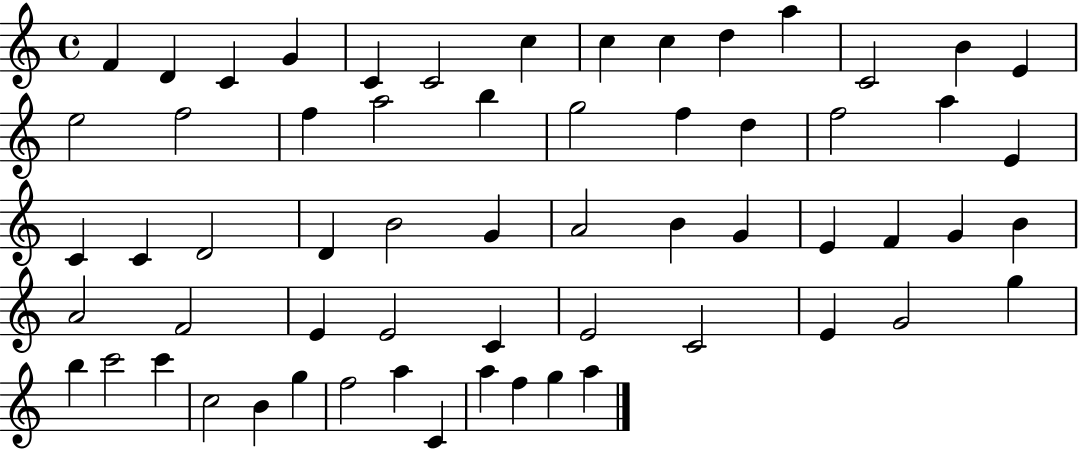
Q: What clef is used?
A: treble